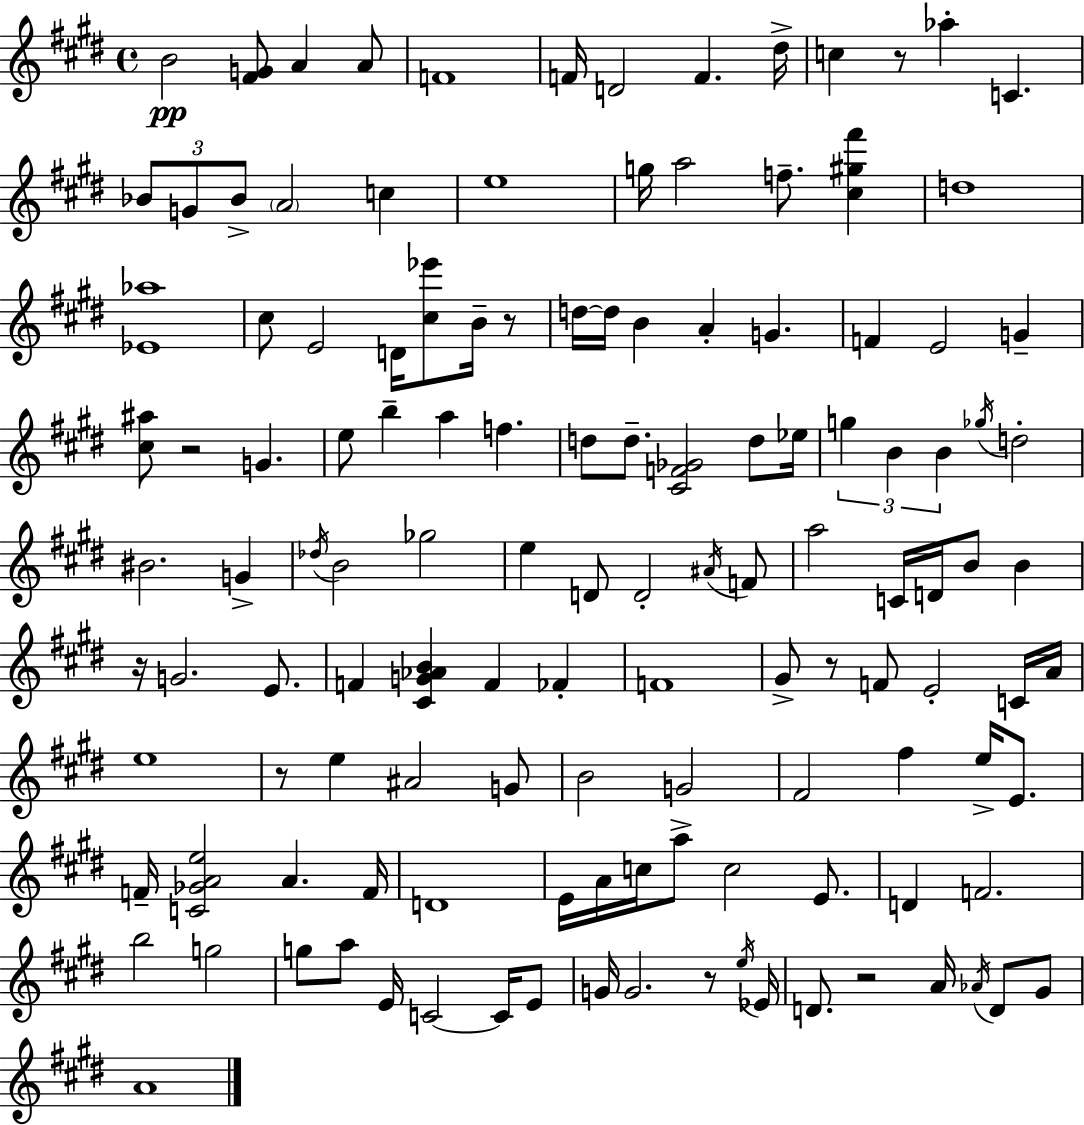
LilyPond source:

{
  \clef treble
  \time 4/4
  \defaultTimeSignature
  \key e \major
  b'2\pp <fis' g'>8 a'4 a'8 | f'1 | f'16 d'2 f'4. dis''16-> | c''4 r8 aes''4-. c'4. | \break \tuplet 3/2 { bes'8 g'8 bes'8-> } \parenthesize a'2 c''4 | e''1 | g''16 a''2 f''8.-- <cis'' gis'' fis'''>4 | d''1 | \break <ees' aes''>1 | cis''8 e'2 d'16 <cis'' ees'''>8 b'16-- r8 | d''16~ d''16 b'4 a'4-. g'4. | f'4 e'2 g'4-- | \break <cis'' ais''>8 r2 g'4. | e''8 b''4-- a''4 f''4. | d''8 d''8.-- <cis' f' ges'>2 d''8 ees''16 | \tuplet 3/2 { g''4 b'4 b'4 } \acciaccatura { ges''16 } d''2-. | \break bis'2. g'4-> | \acciaccatura { des''16 } b'2 ges''2 | e''4 d'8 d'2-. \acciaccatura { ais'16 } f'8 | a''2 c'16 d'16 b'8 b'4 | \break r16 g'2. e'8. | f'4 <cis' g' aes' b'>4 f'4 fes'4-. | f'1 | gis'8-> r8 f'8 e'2-. c'16 a'16 | \break e''1 | r8 e''4 ais'2 g'8 | b'2 g'2 | fis'2 fis''4 e''16-> e'8. | \break f'16-- <c' ges' a' e''>2 a'4. f'16 | d'1 | e'16 a'16 c''16 a''8-> c''2 e'8. | d'4 f'2. | \break b''2 g''2 | g''8 a''8 e'16 c'2~ c'16 e'8 | g'16 g'2. r8 \acciaccatura { e''16 } ees'16 | d'8. r2 a'16 \acciaccatura { aes'16 } d'8 gis'8 | \break a'1 | \bar "|."
}